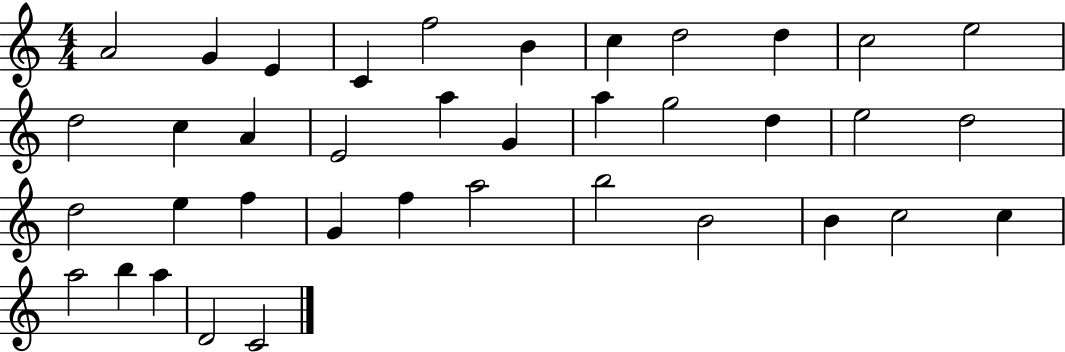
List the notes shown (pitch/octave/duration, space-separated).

A4/h G4/q E4/q C4/q F5/h B4/q C5/q D5/h D5/q C5/h E5/h D5/h C5/q A4/q E4/h A5/q G4/q A5/q G5/h D5/q E5/h D5/h D5/h E5/q F5/q G4/q F5/q A5/h B5/h B4/h B4/q C5/h C5/q A5/h B5/q A5/q D4/h C4/h